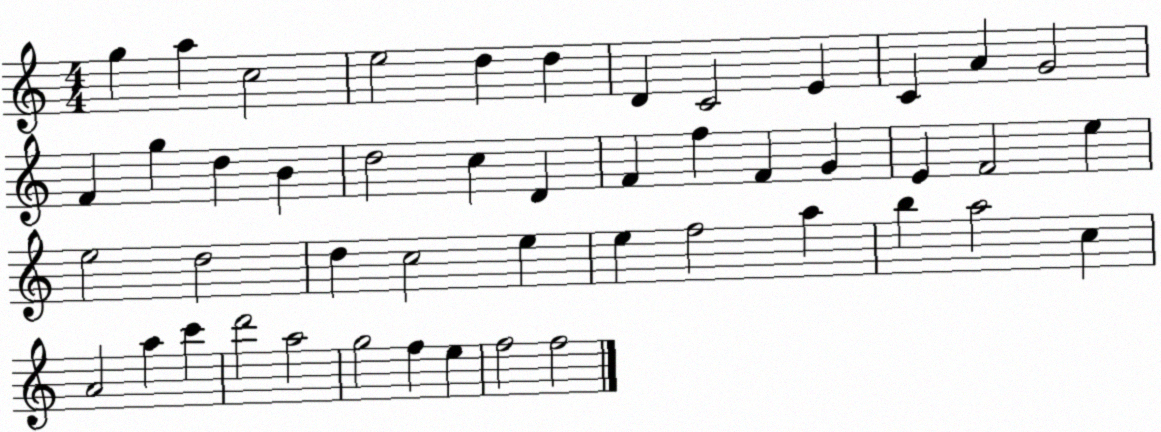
X:1
T:
M:4/4
L:1/8
K:C
g2 a2 c4 | e4 d2 d2 | D2 C4 E2 | C2 A2 G4 |
F2 g2 d2 B2 | d4 c2 D2 | F2 f2 F2 G2 | E2 F4 e2 |
e4 d4 | d2 c4 e2 | e2 f4 a2 | b2 a4 c2 |
A4 a2 c'2 | d'4 a4 | g4 f2 e2 | f4 f4 |]